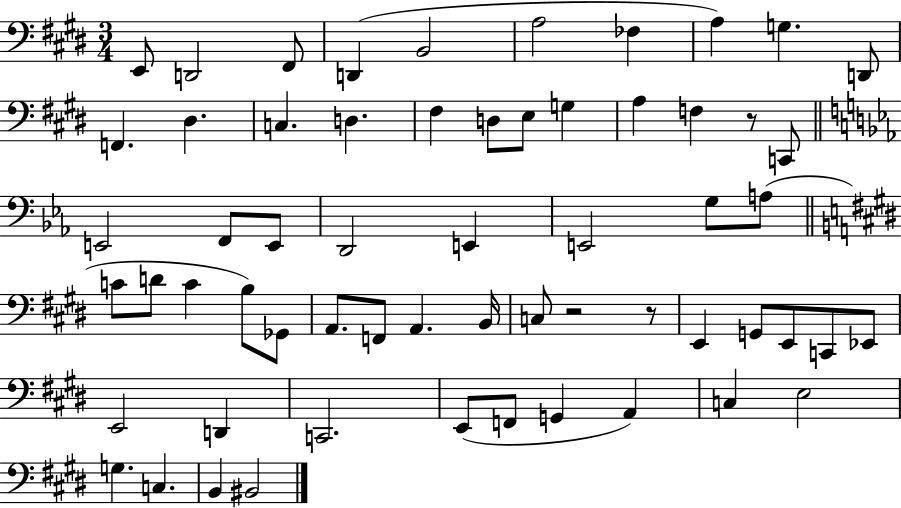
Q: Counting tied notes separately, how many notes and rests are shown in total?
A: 60